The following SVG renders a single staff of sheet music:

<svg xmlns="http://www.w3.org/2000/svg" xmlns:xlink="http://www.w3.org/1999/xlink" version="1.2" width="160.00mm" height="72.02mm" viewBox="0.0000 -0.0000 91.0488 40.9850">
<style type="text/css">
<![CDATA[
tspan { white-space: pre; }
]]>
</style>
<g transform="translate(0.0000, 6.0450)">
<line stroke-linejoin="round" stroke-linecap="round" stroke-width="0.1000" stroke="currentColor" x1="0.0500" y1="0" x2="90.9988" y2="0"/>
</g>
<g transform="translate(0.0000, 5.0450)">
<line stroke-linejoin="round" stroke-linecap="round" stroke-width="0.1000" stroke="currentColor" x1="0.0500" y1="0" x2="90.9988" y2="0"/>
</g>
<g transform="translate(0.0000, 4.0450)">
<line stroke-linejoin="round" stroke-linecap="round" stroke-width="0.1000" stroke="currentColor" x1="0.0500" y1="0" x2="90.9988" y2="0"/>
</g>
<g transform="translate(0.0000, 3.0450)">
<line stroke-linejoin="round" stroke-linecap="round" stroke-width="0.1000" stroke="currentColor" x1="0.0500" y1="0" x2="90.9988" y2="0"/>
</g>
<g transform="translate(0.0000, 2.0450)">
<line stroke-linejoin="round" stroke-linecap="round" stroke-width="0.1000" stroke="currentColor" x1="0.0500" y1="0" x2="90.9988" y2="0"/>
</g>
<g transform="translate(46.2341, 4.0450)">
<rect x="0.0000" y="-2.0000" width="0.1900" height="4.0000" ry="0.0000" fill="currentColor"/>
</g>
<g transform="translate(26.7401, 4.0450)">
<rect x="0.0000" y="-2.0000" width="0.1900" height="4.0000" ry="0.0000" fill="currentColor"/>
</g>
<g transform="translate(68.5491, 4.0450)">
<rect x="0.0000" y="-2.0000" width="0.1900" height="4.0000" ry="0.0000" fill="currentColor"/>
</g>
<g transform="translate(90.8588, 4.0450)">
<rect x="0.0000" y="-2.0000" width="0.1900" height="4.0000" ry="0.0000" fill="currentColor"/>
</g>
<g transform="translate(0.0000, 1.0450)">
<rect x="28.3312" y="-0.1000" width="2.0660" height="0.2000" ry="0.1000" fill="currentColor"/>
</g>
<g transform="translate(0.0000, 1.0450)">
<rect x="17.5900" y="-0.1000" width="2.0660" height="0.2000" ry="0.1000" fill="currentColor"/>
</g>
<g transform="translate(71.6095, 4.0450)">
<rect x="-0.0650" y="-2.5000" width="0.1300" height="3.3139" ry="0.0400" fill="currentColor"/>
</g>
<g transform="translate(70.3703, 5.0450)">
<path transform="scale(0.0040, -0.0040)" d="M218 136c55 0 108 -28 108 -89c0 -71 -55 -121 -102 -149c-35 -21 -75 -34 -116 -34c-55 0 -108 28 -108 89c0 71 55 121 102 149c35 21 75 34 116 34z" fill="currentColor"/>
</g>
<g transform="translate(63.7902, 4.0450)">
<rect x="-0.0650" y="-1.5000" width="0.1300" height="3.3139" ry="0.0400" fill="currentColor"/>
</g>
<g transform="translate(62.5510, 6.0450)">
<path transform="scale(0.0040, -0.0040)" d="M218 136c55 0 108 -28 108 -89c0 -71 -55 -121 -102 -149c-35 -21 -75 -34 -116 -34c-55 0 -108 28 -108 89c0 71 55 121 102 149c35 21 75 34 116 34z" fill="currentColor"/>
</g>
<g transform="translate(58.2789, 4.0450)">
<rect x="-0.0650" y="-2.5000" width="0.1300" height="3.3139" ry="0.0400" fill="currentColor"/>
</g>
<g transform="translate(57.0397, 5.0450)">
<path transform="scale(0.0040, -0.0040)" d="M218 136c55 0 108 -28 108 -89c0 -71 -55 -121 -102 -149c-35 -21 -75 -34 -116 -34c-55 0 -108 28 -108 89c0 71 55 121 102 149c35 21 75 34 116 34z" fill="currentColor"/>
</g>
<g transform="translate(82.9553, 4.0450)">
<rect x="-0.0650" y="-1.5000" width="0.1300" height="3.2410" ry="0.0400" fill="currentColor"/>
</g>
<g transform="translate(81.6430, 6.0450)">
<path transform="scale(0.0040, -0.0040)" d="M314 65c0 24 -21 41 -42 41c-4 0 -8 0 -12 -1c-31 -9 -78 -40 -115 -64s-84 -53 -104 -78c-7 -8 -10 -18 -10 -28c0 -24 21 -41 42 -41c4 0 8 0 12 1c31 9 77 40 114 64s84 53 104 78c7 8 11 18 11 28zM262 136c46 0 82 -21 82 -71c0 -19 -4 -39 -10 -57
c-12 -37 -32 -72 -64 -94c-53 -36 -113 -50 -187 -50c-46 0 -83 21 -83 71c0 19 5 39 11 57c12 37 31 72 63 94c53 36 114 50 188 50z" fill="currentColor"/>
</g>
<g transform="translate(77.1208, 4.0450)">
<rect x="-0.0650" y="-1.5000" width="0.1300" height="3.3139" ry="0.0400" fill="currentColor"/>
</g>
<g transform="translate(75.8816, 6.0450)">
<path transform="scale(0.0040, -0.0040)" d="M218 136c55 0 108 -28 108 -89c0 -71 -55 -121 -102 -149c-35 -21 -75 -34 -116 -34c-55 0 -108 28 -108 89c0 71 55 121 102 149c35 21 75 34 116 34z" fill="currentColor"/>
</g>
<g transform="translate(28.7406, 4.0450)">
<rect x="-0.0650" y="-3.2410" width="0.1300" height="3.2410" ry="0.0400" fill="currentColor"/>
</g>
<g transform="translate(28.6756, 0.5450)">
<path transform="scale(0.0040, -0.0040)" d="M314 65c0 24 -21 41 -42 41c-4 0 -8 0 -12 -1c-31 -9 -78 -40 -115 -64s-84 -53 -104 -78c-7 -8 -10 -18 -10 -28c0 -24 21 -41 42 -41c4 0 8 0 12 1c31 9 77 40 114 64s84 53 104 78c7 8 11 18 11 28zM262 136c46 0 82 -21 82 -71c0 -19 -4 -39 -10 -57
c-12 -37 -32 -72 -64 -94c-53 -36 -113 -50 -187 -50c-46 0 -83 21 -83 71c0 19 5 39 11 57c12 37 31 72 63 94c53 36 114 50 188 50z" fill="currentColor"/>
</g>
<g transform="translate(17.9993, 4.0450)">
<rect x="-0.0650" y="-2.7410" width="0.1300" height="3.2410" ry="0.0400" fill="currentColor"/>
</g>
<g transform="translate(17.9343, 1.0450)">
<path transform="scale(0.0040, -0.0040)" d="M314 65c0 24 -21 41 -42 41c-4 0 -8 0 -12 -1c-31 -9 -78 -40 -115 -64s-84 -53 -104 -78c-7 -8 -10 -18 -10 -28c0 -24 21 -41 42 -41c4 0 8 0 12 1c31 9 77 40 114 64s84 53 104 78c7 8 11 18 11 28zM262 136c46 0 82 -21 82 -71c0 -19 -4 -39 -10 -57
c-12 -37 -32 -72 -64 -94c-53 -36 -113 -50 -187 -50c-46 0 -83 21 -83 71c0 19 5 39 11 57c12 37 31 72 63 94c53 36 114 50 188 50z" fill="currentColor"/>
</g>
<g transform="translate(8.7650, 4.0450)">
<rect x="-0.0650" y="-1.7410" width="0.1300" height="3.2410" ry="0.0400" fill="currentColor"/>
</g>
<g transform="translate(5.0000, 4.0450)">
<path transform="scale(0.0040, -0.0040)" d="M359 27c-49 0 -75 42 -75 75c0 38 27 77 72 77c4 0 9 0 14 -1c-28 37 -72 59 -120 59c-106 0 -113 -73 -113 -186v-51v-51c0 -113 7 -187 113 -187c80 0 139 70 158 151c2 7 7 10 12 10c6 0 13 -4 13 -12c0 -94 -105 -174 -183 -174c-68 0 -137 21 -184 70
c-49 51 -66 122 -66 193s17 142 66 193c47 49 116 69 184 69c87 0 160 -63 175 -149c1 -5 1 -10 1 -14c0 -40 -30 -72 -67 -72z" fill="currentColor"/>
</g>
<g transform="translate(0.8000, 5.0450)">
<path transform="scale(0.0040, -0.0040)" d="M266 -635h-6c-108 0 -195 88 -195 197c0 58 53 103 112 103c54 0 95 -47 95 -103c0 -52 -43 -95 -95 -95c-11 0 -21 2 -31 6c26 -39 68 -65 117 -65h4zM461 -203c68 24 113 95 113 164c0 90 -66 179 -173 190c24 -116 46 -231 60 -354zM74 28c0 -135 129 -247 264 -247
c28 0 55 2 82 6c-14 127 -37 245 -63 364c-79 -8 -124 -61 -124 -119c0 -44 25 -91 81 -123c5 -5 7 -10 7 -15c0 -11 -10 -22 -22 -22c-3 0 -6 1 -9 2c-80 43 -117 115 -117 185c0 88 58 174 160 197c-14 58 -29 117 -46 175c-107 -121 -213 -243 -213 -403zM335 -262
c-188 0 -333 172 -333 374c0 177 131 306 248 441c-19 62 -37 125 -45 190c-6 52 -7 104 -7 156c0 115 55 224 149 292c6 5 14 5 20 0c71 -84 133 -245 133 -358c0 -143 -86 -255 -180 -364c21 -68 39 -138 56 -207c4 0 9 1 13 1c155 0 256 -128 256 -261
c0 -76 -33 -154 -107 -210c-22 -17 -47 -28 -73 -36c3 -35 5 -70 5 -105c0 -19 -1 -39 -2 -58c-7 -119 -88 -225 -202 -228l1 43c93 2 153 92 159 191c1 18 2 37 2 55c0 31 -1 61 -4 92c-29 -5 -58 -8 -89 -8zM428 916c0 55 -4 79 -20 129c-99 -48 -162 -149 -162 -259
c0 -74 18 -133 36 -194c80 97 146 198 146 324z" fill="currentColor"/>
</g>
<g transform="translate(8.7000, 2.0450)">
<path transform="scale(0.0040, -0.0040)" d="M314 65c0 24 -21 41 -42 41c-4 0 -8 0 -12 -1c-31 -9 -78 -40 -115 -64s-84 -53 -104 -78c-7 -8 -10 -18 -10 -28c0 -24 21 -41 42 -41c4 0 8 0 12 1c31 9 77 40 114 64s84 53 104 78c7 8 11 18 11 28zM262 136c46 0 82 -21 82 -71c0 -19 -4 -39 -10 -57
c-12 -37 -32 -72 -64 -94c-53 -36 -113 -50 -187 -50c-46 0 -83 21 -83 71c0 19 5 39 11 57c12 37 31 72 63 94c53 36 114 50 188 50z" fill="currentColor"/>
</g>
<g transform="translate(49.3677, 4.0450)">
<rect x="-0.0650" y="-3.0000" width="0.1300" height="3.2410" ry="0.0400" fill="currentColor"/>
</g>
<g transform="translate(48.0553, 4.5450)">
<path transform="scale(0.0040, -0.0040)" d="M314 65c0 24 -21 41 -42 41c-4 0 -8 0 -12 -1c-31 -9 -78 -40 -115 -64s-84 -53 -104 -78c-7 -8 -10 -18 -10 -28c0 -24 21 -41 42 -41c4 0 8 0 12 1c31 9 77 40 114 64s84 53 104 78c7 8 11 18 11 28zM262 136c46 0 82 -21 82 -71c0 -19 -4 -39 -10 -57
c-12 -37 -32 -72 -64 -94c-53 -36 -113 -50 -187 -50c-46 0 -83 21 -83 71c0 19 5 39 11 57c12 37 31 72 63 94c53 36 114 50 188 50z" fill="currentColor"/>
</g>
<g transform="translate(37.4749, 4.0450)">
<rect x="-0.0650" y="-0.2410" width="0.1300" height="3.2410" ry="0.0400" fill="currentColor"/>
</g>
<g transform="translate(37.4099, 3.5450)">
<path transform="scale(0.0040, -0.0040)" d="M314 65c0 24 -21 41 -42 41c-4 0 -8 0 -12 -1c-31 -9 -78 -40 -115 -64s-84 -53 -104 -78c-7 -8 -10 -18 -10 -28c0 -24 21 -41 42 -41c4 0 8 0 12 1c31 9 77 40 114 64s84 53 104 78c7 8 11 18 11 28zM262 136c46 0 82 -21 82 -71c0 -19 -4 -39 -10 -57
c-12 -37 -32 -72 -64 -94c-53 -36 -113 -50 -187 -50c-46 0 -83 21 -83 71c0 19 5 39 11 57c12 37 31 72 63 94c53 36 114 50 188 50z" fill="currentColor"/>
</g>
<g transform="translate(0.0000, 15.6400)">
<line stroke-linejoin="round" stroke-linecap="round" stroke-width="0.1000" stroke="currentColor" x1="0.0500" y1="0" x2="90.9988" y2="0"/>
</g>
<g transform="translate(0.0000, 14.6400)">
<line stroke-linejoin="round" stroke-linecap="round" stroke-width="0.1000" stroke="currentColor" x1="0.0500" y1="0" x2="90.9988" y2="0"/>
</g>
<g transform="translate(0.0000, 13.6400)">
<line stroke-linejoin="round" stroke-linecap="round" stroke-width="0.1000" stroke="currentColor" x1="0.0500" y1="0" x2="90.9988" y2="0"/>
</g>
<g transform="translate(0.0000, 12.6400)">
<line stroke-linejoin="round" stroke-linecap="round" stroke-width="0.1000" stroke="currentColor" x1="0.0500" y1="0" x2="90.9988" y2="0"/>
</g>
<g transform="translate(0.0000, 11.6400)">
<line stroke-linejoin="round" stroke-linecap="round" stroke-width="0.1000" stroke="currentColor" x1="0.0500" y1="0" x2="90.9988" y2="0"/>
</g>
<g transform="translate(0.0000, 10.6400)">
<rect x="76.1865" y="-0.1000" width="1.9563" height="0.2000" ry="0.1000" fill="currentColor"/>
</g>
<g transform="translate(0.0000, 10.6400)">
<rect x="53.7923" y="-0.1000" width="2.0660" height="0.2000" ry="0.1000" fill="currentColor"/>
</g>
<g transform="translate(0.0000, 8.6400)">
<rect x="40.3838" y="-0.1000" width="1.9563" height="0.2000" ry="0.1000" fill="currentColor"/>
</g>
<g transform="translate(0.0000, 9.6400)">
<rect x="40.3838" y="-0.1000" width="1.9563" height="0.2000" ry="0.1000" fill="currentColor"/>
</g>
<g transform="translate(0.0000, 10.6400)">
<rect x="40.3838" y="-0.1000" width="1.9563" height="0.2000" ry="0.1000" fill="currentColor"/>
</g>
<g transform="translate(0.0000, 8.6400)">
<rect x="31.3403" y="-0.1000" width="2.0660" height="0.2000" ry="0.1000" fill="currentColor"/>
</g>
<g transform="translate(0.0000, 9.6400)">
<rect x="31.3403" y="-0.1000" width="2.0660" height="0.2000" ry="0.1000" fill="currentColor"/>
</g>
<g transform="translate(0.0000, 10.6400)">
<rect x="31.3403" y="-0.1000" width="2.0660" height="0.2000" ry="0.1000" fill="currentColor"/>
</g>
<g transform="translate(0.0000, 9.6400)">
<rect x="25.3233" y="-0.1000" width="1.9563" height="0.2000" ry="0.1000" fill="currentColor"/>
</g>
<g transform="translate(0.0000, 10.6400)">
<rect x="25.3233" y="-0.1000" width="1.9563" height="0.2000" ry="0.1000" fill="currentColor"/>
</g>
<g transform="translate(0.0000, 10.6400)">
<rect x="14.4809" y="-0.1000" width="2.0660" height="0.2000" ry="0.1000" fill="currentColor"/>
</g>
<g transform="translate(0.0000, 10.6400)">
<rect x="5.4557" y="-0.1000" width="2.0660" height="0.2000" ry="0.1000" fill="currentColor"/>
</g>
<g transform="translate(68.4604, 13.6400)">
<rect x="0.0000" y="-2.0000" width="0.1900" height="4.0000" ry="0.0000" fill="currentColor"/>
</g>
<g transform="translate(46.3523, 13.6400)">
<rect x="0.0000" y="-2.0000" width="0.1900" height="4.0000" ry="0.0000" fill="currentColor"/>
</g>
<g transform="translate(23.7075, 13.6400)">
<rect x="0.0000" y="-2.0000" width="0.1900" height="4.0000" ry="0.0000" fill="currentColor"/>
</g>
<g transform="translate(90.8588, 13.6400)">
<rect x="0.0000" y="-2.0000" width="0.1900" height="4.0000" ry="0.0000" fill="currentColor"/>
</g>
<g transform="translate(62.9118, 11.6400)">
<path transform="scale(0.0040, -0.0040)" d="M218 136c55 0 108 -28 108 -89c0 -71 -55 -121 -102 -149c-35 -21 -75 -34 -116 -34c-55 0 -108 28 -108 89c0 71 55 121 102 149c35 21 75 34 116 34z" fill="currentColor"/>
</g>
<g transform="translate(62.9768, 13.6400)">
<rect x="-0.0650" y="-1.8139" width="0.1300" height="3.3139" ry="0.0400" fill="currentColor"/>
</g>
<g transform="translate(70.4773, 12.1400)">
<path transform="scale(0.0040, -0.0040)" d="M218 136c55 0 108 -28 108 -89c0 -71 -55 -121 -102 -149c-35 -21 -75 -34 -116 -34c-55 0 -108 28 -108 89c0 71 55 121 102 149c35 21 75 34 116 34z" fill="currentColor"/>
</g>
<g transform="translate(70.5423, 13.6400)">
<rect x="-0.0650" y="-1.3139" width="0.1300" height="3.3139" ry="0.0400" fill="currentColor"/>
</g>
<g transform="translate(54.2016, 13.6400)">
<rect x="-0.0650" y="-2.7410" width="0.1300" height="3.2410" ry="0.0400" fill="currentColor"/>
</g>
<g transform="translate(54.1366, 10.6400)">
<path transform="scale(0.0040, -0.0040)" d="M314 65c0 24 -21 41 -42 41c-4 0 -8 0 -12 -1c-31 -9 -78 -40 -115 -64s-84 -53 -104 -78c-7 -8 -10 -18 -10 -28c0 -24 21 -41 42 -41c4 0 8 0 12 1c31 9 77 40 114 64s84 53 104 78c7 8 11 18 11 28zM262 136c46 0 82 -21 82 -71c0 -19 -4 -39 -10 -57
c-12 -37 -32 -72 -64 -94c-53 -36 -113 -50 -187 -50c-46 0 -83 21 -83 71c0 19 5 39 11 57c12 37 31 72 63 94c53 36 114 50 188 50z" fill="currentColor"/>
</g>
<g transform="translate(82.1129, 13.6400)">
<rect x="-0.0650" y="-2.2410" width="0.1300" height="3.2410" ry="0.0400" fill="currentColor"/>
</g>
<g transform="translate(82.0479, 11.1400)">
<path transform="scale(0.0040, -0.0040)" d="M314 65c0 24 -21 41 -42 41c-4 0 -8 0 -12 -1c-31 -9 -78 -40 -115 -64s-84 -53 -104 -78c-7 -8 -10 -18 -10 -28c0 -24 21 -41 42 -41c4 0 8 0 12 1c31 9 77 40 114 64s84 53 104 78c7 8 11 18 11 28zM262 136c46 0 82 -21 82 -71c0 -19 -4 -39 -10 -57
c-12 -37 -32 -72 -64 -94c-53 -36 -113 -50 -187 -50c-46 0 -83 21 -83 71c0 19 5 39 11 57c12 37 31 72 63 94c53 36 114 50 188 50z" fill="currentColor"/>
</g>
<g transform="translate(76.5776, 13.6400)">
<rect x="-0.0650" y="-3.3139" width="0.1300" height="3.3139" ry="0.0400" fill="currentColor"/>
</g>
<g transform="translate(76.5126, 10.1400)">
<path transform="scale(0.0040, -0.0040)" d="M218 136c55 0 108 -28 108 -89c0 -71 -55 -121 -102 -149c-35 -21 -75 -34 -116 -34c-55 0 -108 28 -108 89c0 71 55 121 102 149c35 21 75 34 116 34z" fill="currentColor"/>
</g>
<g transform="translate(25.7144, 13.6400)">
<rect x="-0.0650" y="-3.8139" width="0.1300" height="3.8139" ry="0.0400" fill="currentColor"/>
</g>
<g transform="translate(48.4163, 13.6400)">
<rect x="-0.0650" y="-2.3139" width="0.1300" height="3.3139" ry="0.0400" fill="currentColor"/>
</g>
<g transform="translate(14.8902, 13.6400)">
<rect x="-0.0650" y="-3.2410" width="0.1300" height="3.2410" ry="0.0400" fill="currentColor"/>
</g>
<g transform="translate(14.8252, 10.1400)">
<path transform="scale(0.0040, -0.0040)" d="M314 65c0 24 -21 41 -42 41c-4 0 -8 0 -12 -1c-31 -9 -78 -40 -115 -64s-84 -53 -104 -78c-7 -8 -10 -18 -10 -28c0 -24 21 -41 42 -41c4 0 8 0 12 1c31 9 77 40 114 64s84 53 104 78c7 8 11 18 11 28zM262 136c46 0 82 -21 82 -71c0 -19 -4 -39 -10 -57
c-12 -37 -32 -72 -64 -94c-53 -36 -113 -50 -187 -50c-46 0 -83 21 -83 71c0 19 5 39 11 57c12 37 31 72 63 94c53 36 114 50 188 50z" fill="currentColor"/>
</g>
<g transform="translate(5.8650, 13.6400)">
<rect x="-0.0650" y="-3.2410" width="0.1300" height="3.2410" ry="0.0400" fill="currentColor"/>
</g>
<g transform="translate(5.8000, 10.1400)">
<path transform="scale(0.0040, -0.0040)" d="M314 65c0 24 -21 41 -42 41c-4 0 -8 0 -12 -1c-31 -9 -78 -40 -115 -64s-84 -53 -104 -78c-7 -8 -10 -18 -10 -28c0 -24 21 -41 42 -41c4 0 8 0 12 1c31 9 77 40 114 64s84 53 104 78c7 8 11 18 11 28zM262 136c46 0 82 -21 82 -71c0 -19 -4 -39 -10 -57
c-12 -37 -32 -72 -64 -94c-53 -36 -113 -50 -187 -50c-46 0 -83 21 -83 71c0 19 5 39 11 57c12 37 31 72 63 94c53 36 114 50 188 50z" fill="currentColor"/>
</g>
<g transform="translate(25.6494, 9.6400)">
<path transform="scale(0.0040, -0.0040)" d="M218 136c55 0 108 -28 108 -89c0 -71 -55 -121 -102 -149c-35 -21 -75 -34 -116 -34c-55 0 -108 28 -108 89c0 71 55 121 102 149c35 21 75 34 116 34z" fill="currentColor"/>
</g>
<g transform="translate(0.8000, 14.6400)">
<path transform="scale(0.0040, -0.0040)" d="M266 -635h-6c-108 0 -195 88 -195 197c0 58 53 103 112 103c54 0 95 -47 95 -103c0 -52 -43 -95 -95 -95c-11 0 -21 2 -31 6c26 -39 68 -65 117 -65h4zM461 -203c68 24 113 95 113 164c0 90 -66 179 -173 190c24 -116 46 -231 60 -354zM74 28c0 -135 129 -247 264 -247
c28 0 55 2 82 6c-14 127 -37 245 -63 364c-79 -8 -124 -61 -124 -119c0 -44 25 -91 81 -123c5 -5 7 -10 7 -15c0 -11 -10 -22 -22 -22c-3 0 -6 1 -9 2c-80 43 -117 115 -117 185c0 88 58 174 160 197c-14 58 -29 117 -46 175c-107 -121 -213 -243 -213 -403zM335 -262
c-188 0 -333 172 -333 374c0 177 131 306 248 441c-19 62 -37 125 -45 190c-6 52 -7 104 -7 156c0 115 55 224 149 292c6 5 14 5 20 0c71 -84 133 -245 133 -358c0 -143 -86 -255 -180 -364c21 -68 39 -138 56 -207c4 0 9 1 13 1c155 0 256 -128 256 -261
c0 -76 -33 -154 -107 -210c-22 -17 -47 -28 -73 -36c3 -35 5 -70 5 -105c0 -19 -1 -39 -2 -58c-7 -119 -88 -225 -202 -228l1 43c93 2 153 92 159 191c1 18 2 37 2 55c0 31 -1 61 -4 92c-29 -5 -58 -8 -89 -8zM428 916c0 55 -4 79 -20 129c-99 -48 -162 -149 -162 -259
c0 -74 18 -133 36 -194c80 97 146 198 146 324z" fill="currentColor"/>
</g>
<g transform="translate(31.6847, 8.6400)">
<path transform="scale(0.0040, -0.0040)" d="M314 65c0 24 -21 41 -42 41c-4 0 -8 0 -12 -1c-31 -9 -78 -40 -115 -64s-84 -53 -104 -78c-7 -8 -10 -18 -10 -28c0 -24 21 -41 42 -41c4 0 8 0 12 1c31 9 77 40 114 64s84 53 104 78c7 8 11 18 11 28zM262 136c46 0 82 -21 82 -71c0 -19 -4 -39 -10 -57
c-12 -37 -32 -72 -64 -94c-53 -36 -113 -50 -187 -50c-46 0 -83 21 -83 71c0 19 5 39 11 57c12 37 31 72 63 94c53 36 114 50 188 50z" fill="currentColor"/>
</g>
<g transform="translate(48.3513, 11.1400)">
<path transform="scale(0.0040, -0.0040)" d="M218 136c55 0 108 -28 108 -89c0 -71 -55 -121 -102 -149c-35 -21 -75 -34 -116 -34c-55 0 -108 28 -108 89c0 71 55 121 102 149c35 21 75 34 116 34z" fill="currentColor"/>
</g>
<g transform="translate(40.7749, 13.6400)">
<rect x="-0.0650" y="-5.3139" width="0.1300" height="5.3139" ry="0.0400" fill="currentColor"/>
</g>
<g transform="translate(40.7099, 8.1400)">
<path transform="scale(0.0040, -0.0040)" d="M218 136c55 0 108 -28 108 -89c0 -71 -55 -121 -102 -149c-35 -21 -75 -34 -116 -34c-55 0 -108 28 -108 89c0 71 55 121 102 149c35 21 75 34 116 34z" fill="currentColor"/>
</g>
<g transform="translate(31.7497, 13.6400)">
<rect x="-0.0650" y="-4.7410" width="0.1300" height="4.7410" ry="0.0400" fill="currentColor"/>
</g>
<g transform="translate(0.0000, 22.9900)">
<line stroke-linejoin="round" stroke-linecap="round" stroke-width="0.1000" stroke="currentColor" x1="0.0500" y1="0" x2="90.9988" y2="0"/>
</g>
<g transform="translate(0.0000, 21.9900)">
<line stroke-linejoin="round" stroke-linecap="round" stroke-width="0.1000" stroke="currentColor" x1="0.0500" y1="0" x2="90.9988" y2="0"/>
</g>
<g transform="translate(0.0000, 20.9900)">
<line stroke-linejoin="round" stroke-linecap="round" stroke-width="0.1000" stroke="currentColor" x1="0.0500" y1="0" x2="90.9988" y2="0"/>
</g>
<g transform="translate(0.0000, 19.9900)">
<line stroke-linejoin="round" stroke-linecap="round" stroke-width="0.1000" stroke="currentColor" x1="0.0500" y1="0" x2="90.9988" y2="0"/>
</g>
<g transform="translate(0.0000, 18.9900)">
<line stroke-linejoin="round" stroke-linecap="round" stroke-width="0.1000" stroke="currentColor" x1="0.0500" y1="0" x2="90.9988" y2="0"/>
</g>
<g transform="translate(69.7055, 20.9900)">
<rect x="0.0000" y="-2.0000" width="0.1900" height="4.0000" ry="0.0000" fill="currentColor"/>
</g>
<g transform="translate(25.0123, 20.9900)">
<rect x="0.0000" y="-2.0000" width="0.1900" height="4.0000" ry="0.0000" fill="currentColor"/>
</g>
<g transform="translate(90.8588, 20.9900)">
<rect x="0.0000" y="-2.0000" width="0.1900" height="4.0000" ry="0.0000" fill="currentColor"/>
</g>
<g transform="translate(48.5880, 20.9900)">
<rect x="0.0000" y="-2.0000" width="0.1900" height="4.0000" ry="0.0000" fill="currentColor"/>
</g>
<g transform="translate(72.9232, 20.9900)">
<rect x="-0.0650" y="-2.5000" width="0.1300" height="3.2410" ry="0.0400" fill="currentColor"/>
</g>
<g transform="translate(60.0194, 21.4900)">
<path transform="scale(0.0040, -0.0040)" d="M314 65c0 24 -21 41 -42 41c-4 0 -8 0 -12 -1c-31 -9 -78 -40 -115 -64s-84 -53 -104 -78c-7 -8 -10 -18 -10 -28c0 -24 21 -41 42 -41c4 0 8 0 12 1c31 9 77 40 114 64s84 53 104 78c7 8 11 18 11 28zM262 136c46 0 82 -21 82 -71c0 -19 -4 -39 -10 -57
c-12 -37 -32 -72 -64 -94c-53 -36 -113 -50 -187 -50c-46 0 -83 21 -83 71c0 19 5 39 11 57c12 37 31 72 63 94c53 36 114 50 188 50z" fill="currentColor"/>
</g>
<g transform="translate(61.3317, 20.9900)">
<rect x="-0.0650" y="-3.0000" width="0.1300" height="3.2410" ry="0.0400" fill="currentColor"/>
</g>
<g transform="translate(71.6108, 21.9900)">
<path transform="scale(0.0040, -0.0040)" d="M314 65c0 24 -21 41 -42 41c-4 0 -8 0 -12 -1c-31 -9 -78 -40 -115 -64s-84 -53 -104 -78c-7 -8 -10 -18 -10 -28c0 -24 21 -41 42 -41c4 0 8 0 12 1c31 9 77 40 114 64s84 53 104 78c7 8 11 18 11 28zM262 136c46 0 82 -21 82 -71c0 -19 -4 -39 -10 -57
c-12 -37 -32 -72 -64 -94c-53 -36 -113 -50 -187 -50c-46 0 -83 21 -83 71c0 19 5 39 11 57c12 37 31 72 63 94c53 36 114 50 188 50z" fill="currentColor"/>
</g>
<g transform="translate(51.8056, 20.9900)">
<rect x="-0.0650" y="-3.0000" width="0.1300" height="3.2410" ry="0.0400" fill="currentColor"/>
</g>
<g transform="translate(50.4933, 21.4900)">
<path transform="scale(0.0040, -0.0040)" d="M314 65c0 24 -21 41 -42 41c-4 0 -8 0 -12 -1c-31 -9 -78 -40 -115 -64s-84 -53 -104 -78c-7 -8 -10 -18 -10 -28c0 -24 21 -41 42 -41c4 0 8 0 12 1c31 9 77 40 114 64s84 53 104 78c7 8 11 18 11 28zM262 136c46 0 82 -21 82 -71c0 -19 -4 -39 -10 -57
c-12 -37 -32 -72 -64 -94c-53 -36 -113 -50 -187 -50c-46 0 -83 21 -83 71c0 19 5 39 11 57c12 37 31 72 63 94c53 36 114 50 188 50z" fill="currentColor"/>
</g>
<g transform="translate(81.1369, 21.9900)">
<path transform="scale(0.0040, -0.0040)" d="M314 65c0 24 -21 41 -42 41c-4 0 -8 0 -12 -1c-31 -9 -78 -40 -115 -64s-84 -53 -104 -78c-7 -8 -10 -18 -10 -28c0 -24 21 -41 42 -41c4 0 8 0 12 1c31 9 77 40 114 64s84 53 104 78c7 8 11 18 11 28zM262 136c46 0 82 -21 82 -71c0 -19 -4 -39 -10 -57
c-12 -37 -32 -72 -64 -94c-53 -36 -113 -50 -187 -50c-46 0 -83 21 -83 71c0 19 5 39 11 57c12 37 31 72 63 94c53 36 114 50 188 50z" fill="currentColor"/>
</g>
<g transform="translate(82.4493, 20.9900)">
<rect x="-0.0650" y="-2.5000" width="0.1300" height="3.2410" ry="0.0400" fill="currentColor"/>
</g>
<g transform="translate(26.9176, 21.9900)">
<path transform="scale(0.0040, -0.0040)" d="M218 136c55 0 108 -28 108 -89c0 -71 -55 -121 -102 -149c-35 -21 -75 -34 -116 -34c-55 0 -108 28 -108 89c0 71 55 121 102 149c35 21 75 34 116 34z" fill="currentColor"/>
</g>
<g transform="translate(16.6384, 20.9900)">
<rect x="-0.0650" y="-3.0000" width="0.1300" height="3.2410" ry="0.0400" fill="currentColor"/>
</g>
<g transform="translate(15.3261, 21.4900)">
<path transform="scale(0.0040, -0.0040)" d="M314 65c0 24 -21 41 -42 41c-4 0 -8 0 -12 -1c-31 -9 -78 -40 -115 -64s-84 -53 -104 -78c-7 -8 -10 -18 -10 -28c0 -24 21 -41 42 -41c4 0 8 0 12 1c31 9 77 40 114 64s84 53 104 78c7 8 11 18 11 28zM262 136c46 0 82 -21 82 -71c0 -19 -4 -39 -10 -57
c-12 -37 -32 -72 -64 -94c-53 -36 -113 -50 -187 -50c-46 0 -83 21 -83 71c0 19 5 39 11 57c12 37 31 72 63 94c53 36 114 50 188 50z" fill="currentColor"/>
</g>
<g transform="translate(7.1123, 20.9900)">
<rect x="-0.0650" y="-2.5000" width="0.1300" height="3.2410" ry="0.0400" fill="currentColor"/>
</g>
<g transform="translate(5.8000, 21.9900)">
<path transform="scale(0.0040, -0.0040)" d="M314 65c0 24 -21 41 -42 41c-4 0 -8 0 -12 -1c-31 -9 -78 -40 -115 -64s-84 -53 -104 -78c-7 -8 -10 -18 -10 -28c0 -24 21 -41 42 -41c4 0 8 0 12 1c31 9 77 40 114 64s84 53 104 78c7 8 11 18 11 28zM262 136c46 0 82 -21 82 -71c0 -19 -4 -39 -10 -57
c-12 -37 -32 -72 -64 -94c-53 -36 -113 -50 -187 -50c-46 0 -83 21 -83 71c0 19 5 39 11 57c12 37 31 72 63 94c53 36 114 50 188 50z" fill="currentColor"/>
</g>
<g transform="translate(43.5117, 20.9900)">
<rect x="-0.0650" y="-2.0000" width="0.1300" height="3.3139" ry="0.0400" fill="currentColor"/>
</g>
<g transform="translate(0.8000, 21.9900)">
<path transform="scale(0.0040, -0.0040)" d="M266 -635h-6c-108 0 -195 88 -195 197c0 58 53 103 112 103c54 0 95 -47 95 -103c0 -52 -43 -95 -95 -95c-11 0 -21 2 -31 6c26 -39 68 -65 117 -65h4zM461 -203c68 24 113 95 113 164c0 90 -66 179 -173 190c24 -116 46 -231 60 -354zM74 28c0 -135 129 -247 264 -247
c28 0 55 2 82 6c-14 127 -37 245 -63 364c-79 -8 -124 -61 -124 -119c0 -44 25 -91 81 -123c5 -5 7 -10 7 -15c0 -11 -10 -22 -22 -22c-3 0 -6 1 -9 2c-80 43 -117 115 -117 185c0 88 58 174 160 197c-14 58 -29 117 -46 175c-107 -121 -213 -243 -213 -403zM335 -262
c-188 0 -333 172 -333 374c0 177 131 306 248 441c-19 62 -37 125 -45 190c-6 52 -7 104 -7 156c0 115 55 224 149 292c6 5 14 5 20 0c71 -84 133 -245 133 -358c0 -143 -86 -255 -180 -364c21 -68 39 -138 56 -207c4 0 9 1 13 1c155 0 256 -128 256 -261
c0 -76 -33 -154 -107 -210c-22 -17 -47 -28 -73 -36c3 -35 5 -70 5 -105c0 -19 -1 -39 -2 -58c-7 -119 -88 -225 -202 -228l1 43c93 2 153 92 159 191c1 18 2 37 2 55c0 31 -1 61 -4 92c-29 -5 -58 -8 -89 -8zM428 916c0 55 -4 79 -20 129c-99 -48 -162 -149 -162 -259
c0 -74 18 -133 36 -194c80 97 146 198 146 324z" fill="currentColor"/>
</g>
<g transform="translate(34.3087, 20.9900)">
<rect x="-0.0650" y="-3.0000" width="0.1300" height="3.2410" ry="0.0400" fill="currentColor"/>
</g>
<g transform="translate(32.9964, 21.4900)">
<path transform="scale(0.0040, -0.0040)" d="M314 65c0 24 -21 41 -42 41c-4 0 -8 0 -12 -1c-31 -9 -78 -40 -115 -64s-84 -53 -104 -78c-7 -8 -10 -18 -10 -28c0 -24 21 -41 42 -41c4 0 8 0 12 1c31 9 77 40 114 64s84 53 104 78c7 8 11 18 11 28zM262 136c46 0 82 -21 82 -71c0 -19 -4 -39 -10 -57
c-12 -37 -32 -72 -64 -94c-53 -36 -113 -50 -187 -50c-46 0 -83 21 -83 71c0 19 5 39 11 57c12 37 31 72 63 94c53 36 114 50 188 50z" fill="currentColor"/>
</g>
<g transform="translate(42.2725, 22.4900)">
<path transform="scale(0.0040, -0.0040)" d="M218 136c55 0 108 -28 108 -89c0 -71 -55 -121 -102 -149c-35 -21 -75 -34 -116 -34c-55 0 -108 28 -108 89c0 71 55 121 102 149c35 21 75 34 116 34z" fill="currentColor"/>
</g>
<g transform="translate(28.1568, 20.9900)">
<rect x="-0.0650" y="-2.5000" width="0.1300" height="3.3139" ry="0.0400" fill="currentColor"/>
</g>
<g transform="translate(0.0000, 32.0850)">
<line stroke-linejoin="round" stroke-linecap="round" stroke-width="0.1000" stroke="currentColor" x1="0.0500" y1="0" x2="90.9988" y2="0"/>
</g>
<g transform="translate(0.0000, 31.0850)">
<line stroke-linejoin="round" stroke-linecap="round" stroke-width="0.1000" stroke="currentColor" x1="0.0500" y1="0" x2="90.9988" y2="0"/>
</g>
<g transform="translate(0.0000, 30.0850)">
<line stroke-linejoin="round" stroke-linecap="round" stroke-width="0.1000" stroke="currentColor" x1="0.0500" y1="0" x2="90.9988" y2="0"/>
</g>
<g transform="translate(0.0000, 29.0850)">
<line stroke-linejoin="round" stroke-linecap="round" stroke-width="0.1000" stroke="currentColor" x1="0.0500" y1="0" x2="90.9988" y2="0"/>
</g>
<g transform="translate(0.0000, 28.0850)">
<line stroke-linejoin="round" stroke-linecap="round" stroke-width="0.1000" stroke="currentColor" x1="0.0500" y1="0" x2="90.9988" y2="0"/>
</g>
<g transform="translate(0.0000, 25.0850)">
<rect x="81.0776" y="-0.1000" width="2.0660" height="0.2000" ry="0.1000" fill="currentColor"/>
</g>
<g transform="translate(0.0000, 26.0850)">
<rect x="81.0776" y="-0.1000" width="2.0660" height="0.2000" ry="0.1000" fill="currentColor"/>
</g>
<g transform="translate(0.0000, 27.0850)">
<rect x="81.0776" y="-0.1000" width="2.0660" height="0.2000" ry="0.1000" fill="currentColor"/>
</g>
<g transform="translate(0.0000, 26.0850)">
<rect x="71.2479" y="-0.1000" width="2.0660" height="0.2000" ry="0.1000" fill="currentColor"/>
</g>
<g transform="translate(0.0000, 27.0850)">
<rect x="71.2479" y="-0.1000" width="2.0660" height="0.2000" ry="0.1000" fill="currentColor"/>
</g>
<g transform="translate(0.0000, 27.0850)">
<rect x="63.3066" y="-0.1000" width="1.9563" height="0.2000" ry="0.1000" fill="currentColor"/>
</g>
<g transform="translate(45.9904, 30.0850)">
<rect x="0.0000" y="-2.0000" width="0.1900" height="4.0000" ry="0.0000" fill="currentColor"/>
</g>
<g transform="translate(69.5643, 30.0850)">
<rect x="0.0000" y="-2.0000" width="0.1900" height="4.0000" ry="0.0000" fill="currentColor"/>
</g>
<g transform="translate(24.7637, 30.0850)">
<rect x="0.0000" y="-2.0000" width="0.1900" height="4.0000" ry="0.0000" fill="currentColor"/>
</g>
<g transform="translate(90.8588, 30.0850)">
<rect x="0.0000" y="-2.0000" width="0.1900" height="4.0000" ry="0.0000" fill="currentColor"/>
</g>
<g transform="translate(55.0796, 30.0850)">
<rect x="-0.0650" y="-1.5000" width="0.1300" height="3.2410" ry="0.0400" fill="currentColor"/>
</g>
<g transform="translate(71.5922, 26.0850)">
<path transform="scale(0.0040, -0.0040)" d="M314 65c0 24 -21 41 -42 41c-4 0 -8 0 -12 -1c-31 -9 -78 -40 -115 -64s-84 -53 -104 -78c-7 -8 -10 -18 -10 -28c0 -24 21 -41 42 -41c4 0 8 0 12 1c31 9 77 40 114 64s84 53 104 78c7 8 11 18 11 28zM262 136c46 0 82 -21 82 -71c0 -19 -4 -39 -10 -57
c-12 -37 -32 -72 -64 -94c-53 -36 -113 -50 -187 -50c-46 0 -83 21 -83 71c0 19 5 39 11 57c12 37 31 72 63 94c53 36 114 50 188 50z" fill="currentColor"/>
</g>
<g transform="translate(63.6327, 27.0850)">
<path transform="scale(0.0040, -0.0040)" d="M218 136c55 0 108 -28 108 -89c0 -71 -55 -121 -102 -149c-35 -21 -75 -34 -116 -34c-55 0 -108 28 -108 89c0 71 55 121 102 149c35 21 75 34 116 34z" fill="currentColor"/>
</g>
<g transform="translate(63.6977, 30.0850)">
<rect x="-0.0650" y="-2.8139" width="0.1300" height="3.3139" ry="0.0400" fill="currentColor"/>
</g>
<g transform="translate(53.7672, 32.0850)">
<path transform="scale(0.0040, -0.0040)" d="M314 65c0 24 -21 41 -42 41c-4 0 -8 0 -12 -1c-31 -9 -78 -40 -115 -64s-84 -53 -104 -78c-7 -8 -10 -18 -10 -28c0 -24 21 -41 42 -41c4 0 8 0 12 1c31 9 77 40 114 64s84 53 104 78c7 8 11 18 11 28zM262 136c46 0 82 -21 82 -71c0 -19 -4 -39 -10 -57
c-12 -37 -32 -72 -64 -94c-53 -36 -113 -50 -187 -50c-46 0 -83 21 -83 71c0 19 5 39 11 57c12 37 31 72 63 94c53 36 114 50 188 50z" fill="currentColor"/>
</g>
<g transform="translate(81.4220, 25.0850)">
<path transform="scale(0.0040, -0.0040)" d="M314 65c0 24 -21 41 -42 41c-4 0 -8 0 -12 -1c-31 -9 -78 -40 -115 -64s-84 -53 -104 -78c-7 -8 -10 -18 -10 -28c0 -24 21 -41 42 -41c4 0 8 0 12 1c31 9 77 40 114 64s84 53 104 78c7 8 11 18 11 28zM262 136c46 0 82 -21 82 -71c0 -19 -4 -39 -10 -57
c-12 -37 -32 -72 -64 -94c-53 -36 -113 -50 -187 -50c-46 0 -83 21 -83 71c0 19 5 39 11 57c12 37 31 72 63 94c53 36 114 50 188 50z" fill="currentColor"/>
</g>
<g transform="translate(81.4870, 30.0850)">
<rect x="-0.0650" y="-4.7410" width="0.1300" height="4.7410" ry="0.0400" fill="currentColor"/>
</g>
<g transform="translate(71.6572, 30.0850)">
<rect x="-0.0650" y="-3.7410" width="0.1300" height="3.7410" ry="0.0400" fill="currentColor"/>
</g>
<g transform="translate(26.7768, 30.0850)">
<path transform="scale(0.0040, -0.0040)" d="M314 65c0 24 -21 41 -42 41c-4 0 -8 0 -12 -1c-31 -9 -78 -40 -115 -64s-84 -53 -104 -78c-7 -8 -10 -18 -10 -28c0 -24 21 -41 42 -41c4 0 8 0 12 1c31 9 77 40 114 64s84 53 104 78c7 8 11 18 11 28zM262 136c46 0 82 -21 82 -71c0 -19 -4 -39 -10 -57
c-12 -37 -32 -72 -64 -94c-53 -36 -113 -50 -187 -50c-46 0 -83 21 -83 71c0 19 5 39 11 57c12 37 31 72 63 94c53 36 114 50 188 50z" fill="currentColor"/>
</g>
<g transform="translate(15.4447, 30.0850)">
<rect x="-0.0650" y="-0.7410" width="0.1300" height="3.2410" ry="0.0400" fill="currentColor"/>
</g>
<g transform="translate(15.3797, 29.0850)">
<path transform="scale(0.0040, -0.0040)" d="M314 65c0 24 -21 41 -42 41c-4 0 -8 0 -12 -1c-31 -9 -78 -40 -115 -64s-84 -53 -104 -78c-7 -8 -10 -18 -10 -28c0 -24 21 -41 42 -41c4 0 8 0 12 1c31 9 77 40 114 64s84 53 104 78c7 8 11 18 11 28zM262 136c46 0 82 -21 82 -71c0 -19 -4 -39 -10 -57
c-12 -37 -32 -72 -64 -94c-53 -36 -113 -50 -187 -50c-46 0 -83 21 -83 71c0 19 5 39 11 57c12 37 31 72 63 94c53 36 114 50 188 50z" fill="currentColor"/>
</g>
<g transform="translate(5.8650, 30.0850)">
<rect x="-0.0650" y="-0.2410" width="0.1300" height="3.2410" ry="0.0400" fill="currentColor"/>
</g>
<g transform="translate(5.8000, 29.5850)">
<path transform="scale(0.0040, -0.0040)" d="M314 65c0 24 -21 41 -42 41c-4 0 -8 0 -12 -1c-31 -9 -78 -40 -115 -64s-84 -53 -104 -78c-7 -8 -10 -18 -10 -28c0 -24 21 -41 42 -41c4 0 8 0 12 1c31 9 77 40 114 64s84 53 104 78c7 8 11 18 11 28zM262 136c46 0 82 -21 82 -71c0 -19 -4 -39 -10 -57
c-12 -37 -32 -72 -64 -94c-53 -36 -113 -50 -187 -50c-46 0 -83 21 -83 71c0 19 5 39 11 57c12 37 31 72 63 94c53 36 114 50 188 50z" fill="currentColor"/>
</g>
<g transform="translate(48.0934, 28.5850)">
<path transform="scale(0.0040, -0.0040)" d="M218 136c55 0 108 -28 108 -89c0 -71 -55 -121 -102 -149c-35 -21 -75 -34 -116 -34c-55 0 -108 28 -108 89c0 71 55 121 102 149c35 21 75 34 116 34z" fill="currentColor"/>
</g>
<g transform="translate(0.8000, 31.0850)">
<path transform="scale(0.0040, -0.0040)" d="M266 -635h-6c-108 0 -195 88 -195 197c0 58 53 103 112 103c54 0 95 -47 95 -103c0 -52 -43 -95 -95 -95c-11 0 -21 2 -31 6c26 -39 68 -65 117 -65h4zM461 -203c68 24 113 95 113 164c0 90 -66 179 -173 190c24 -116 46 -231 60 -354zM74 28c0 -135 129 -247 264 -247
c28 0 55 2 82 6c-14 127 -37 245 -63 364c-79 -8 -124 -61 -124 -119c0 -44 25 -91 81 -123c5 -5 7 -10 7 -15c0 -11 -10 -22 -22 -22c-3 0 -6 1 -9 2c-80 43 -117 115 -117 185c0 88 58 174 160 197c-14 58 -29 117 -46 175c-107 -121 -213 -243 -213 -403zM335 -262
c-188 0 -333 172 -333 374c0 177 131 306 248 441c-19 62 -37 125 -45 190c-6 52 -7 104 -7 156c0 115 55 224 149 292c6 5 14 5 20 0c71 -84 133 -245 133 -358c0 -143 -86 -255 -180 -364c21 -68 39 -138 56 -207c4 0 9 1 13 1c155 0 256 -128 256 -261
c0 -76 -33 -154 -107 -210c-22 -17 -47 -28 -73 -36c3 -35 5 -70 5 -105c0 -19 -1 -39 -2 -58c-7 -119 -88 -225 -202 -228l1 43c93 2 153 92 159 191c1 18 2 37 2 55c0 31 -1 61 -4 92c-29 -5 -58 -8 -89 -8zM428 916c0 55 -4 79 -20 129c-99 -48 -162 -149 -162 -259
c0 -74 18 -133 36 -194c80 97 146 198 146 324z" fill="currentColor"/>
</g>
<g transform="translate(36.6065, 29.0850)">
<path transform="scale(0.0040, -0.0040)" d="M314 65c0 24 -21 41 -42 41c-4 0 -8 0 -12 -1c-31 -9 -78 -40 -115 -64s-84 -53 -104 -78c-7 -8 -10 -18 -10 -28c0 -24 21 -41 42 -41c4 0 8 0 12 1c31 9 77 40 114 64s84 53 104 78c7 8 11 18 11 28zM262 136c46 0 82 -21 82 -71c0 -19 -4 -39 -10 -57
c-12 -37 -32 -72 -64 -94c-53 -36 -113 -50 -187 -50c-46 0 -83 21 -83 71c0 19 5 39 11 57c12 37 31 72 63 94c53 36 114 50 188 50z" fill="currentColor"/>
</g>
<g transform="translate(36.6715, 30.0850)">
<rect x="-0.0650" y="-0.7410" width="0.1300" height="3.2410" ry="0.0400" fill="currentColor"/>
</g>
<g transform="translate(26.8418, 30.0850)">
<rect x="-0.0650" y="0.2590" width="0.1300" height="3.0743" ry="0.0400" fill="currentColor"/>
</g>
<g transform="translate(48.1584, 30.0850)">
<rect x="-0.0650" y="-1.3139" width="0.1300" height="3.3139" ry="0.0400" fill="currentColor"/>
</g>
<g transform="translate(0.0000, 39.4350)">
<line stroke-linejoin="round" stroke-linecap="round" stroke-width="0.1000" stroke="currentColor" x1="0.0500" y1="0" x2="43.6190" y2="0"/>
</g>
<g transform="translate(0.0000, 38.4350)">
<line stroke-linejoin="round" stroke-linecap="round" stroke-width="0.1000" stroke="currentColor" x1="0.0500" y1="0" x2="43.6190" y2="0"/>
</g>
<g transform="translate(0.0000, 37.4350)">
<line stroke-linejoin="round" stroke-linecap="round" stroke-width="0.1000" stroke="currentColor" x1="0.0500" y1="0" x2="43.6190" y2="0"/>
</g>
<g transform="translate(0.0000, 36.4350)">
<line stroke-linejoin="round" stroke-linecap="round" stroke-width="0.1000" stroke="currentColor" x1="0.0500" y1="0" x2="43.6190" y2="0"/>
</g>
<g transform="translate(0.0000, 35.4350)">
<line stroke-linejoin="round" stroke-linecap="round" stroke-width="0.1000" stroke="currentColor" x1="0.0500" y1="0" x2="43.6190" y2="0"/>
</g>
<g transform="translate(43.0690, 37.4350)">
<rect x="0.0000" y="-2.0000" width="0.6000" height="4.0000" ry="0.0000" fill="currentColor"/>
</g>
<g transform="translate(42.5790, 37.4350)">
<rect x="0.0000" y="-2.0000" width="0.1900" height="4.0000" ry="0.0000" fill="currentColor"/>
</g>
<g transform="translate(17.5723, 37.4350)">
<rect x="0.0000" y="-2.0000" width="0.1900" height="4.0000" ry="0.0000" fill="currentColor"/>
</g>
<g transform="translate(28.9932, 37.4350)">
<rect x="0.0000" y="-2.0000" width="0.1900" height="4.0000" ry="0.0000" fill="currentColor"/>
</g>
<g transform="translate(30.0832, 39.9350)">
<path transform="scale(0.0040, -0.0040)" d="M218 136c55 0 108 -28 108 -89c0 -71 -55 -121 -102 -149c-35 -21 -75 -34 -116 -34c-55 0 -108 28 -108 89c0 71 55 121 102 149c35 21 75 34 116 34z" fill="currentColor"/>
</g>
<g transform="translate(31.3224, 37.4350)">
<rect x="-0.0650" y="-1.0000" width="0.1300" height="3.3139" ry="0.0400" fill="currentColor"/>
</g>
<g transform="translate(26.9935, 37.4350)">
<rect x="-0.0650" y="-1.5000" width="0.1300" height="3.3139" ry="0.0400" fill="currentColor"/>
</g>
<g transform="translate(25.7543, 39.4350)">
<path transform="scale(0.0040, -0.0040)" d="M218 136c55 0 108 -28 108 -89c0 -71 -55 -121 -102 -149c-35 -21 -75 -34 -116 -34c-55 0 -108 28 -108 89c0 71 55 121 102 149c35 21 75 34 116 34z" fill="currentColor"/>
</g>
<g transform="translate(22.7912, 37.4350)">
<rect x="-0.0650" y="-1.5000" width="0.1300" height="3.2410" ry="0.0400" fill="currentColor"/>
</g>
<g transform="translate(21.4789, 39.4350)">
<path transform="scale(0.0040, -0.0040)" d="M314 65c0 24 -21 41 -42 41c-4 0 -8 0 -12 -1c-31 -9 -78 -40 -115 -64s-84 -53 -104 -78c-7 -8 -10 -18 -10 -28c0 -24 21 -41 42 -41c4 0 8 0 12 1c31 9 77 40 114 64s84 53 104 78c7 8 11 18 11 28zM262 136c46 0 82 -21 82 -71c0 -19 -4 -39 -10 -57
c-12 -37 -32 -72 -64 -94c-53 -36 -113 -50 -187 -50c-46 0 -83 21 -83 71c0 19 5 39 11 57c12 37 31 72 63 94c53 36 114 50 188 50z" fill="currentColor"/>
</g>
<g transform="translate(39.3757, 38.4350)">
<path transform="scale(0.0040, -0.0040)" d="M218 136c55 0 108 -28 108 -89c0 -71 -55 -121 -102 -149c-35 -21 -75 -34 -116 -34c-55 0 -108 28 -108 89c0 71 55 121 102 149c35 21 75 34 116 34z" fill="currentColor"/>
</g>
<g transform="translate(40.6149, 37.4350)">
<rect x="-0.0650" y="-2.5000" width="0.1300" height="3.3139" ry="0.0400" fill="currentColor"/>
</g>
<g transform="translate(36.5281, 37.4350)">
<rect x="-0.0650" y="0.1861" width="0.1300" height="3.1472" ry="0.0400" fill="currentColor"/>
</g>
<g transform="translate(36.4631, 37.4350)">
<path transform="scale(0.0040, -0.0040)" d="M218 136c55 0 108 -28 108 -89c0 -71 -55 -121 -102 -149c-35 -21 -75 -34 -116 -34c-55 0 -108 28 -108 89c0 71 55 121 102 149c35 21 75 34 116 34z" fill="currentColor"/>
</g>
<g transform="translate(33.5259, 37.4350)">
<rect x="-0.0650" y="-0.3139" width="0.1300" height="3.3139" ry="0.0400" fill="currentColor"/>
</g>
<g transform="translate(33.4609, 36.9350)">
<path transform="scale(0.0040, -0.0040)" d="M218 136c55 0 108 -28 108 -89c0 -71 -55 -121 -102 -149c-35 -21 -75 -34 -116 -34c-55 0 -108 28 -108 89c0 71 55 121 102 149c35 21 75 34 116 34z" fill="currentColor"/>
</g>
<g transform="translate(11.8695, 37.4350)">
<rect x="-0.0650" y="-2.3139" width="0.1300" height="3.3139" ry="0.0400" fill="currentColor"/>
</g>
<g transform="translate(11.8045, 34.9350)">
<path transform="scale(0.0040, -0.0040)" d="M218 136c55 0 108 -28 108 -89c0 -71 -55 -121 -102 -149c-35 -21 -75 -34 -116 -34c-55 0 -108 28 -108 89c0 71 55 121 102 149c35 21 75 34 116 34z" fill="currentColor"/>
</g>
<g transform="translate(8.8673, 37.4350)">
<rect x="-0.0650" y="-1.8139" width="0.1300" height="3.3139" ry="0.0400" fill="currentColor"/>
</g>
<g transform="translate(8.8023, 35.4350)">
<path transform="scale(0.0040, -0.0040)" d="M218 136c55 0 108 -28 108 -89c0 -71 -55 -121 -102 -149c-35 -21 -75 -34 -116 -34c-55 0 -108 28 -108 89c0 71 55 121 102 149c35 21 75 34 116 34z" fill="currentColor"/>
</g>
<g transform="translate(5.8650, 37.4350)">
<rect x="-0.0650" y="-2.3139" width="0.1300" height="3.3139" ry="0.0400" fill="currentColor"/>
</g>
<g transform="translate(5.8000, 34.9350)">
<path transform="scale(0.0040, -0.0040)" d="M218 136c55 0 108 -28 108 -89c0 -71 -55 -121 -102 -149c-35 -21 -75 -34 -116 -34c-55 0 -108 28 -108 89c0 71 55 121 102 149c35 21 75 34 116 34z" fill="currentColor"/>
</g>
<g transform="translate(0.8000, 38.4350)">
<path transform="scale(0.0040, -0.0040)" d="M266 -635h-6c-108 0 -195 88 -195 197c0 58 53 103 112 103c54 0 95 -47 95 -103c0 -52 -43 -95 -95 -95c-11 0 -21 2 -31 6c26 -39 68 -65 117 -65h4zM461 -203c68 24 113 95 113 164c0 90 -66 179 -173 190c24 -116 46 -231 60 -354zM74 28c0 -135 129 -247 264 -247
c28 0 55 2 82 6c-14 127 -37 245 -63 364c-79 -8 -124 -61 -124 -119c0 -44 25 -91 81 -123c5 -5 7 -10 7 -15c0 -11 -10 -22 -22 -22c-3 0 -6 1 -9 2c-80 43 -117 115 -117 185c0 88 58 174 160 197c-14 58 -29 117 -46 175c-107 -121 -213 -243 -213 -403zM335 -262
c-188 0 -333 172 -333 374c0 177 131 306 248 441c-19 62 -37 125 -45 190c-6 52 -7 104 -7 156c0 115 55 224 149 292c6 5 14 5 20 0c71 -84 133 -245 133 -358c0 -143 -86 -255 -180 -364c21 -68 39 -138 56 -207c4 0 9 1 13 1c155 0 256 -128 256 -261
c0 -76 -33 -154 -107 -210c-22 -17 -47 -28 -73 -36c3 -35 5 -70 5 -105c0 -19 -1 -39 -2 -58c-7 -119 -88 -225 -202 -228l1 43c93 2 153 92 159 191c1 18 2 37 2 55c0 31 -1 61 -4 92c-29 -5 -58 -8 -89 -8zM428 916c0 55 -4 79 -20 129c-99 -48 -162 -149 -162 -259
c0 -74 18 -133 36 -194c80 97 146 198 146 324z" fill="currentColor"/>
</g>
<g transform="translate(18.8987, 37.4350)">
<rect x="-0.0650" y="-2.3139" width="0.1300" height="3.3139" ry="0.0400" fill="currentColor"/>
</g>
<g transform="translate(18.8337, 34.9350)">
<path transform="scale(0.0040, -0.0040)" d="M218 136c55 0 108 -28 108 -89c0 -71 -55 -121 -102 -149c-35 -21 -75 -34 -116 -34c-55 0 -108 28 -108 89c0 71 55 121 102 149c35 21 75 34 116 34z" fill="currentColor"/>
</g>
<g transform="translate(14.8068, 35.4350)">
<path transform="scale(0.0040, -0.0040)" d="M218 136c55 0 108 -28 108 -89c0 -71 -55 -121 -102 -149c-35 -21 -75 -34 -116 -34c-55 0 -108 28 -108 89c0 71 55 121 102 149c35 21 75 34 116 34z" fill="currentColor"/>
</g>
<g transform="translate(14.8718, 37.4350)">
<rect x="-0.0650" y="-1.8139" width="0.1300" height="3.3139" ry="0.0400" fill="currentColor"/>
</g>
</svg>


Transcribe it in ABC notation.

X:1
T:
M:C
L:1/8
K:C
f4 a4 | b4 c4 | A4 G2 E2 | G2 E2 E4 |
b4 b4 | c'2 e'4 f'2 | g2 a4 f2 | e2 b2 g4 |
G4 A4 | G2 A4 F2 | A4 A4 | G4 G4 |
c4 d4 | B4 d4 | e2 E4 a2 | c'4 e'4 |
g2 f2 g2 f2 | g2 E4 E2 | D2 c2 B2 G2 |]